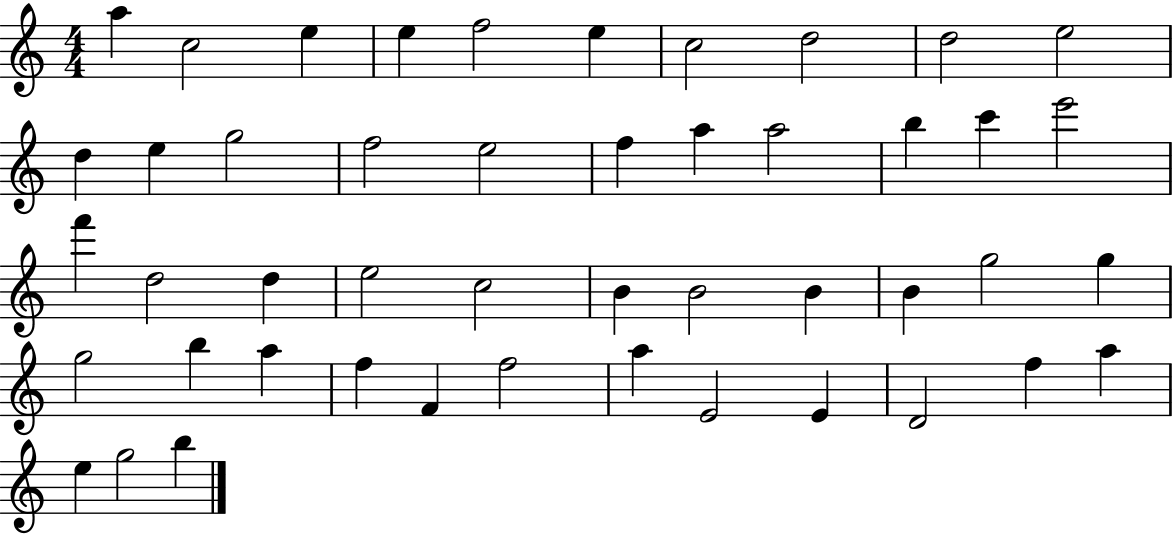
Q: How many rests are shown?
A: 0